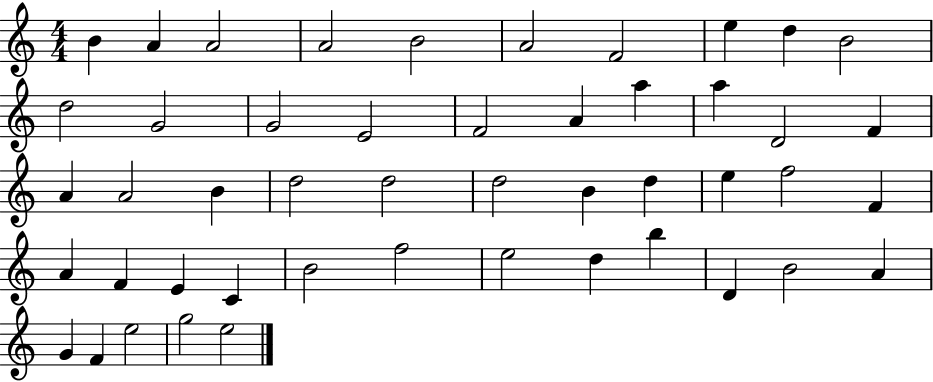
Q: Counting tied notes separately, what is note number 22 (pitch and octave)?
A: A4